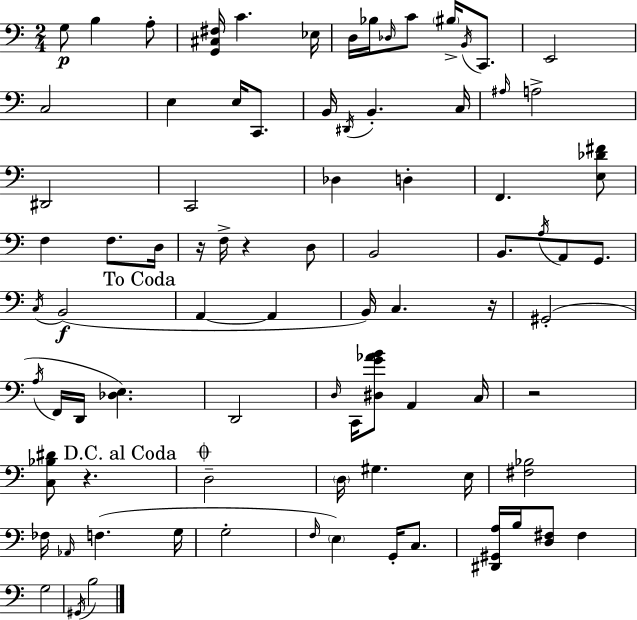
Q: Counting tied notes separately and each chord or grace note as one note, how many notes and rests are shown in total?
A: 84